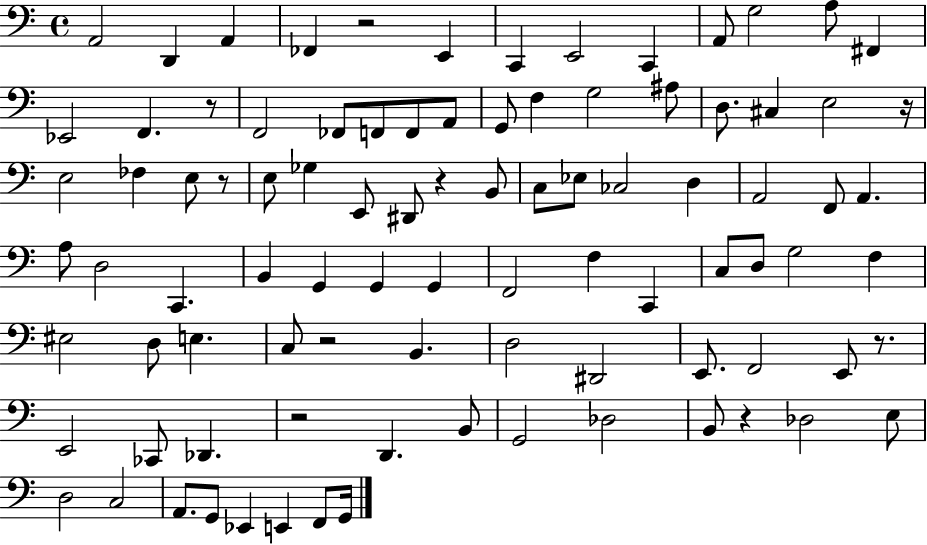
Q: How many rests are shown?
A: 9